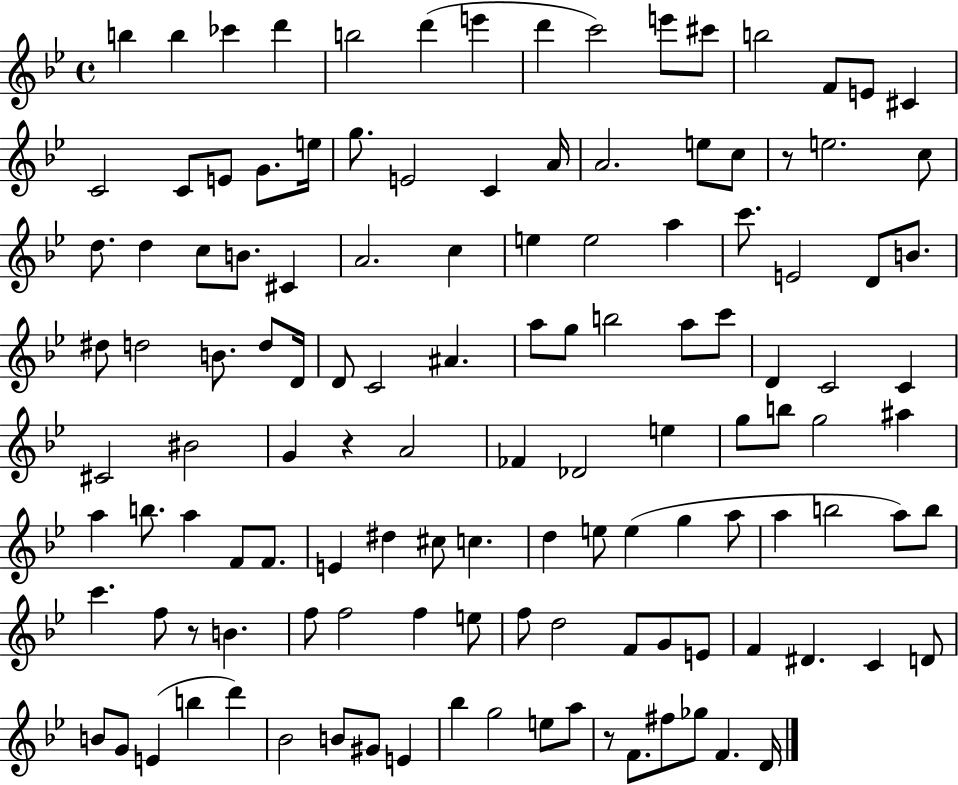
B5/q B5/q Cb6/q D6/q B5/h D6/q E6/q D6/q C6/h E6/e C#6/e B5/h F4/e E4/e C#4/q C4/h C4/e E4/e G4/e. E5/s G5/e. E4/h C4/q A4/s A4/h. E5/e C5/e R/e E5/h. C5/e D5/e. D5/q C5/e B4/e. C#4/q A4/h. C5/q E5/q E5/h A5/q C6/e. E4/h D4/e B4/e. D#5/e D5/h B4/e. D5/e D4/s D4/e C4/h A#4/q. A5/e G5/e B5/h A5/e C6/e D4/q C4/h C4/q C#4/h B#4/h G4/q R/q A4/h Fb4/q Db4/h E5/q G5/e B5/e G5/h A#5/q A5/q B5/e. A5/q F4/e F4/e. E4/q D#5/q C#5/e C5/q. D5/q E5/e E5/q G5/q A5/e A5/q B5/h A5/e B5/e C6/q. F5/e R/e B4/q. F5/e F5/h F5/q E5/e F5/e D5/h F4/e G4/e E4/e F4/q D#4/q. C4/q D4/e B4/e G4/e E4/q B5/q D6/q Bb4/h B4/e G#4/e E4/q Bb5/q G5/h E5/e A5/e R/e F4/e. F#5/e Gb5/e F4/q. D4/s